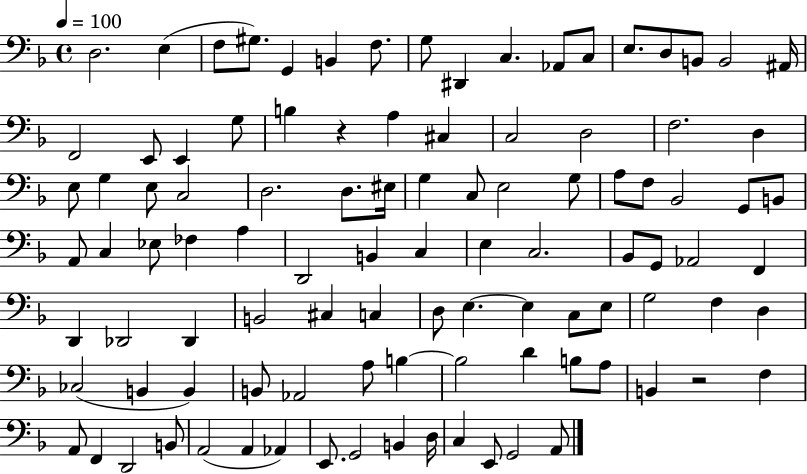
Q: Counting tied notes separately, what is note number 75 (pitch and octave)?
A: B2